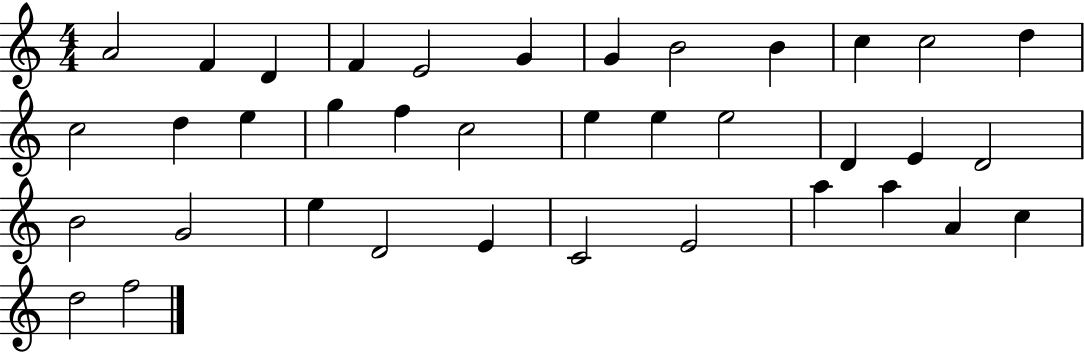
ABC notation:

X:1
T:
M:4/4
L:1/8
K:C
A4 F2 D2 | F2 E4 G2 | G2 B4 B2 | c2 c4 d2 |
c4 d2 e2 | g2 f2 c4 | e2 e2 e4 | D2 E2 D4 |
B4 G4 | e2 D4 E2 | C4 E4 | a2 a2 A2 c2 |
d4 f4 |]